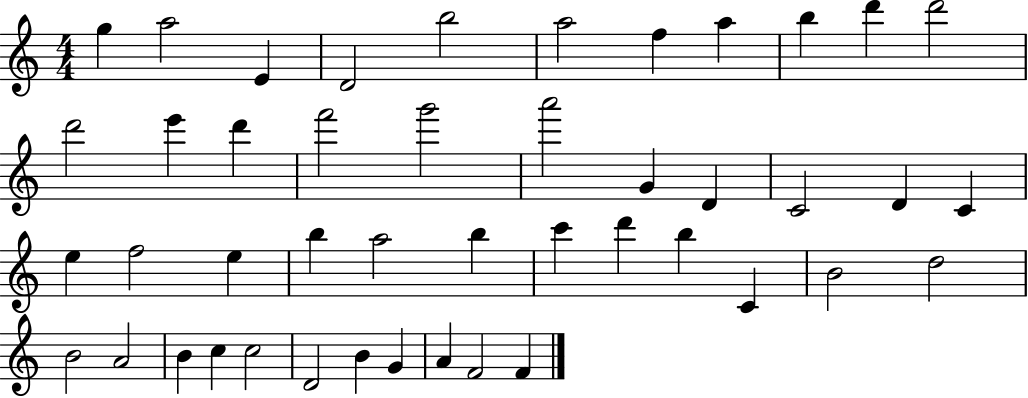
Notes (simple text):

G5/q A5/h E4/q D4/h B5/h A5/h F5/q A5/q B5/q D6/q D6/h D6/h E6/q D6/q F6/h G6/h A6/h G4/q D4/q C4/h D4/q C4/q E5/q F5/h E5/q B5/q A5/h B5/q C6/q D6/q B5/q C4/q B4/h D5/h B4/h A4/h B4/q C5/q C5/h D4/h B4/q G4/q A4/q F4/h F4/q